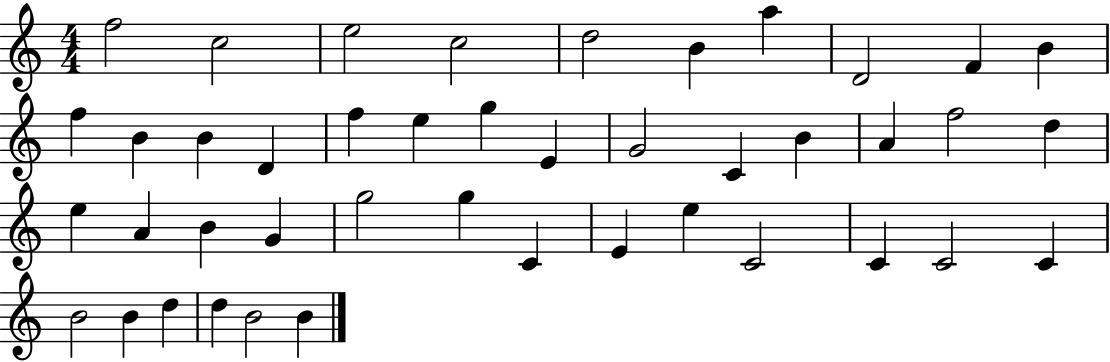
X:1
T:
M:4/4
L:1/8
K:C
f4 c4 | e4 c4 | d4 B2 a2 | D4 F2 B2 |
f2 B2 B2 D2 | f2 e2 g2 E2 | G4 C2 B2 | A2 f4 d2 |
e2 A2 B2 G2 | g4 g2 C2 | E2 e2 C4 | C2 C4 C2 |
B4 B2 d2 | d2 B4 B2 |]